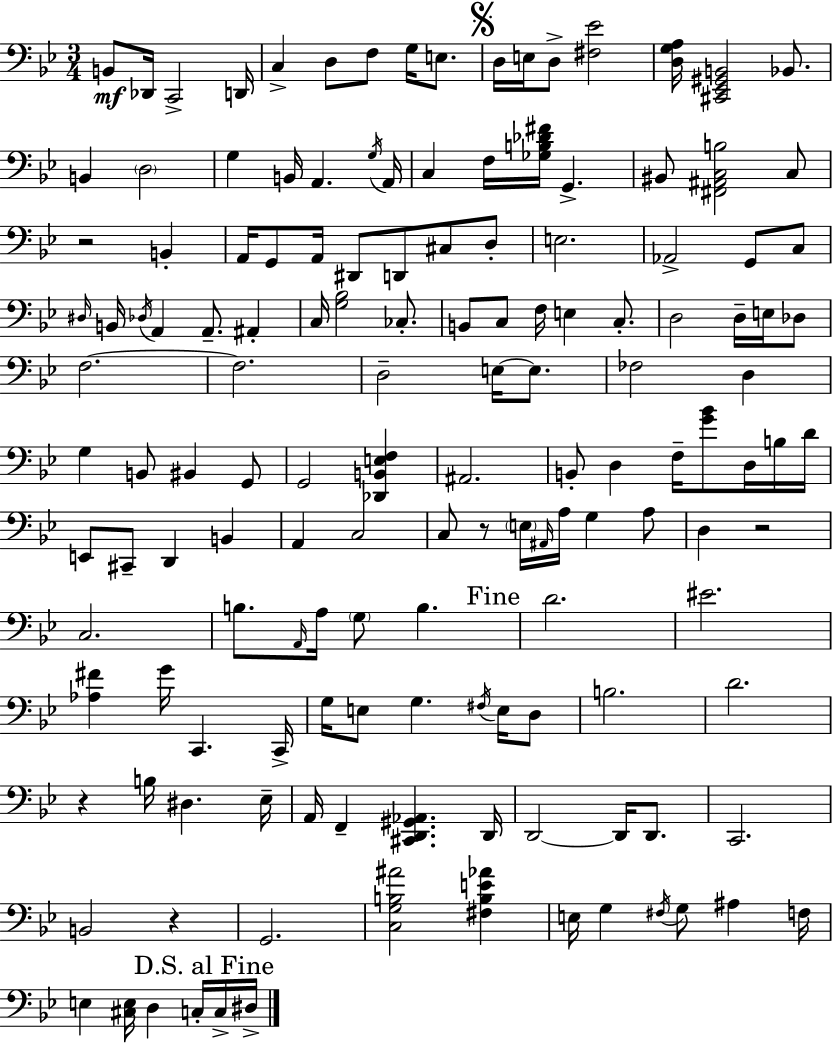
{
  \clef bass
  \numericTimeSignature
  \time 3/4
  \key g \minor
  b,8\mf des,16 c,2-> d,16 | c4-> d8 f8 g16 e8. | \mark \markup { \musicglyph "scripts.segno" } d16 e16 d8-> <fis ees'>2 | <d g a>16 <cis, ees, gis, b,>2 bes,8. | \break b,4 \parenthesize d2 | g4 b,16 a,4. \acciaccatura { g16 } a,16 | c4 f16 <ges b des' fis'>16 g,4.-> | bis,8 <fis, ais, c b>2 c8 | \break r2 b,4-. | a,16 g,8 a,16 dis,8 d,8 cis8 d8-. | e2. | aes,2-> g,8 c8 | \break \grace { dis16 } b,16 \acciaccatura { des16 } a,4 a,8.-- ais,4-. | c16 <g bes>2 ces8.-. | b,8 c8 f16 e4 c8.-. | d2 d16-- e16 des8 | \break f2.~ | f2. | d2-- e16~ e8. | fes2 d4 | \break g4 b,8 bis,4 g,8 | g,2 <des, b, e f>4 | ais,2. | b,8-. d4 f16-- <g' bes'>8 d16 b16 d'16 | \break e,8 cis,8-- d,4 b,4 | a,4 c2 | c8 r8 \parenthesize e16 \grace { ais,16 } a16 g4 a8 | d4 r2 | \break c2. | b8. \grace { a,16 } a16 \parenthesize g8 b4. | \once \override Score.RehearsalMark.break-visibility = #begin-of-line-invisible \once \override Score.RehearsalMark.self-alignment-X = #RIGHT \mark "Fine" d'2. | eis'2. | \break <aes fis'>4 g'16 c,4. c,16-> | g16 e8 g4. \acciaccatura { fis16 } e16 d8 | b2. | d'2. | \break r4 b16 dis4. ees16-- | a,16 f,4-- <cis, d, gis, aes,>4. d,16 | d,2~ d,16 d,8. | c,2. | \break b,2 r4 | g,2. | <c g b ais'>2 <fis b e' aes'>4 | e16 g4 \acciaccatura { fis16 } g8 ais4 f16 | \break e4 <cis e>16 d4 c16-. c16-> dis16-> | \once \override Score.RehearsalMark.break-visibility = #begin-of-line-invisible \once \override Score.RehearsalMark.self-alignment-X = #RIGHT \mark "D.S. al Fine" \bar "|."
}